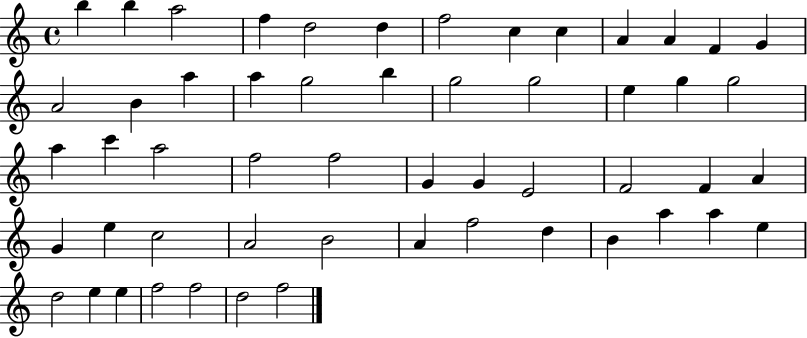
X:1
T:
M:C
L:1/8
K:C
b2 b2 a4 | f2 d4 d2 | f4 c2 c2 | A2 A2 F2 G2 |
A4 B2 a2 | a2 g4 b2 | g4 g4 | e2 g2 g4 |
a2 c'2 a4 | f4 f4 | G2 G2 E4 | F4 F2 A2 |
G2 e2 c4 | A4 B4 | A2 f4 d2 | B2 a2 a2 e2 |
d4 e2 e2 | f4 f4 | d4 f4 |]